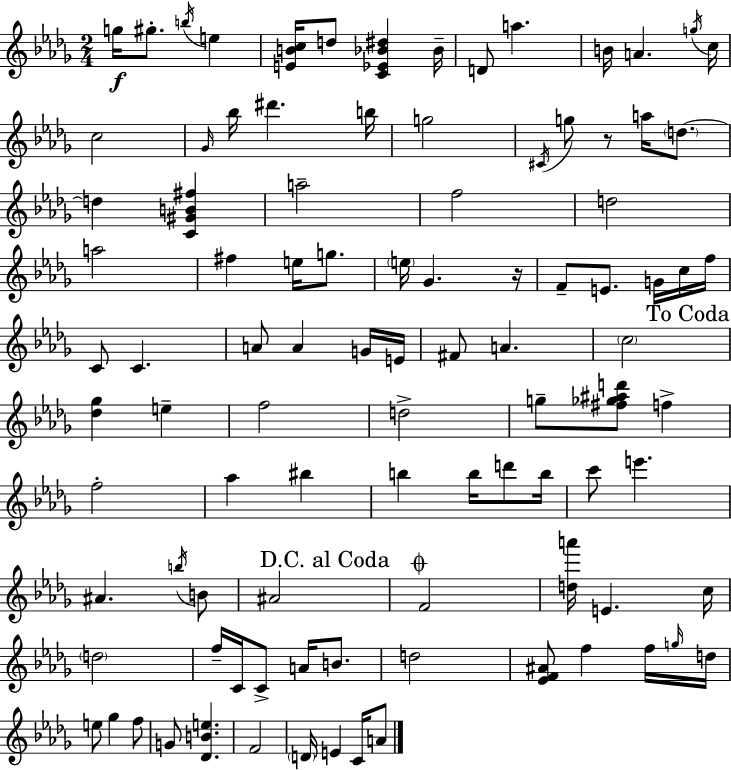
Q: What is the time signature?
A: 2/4